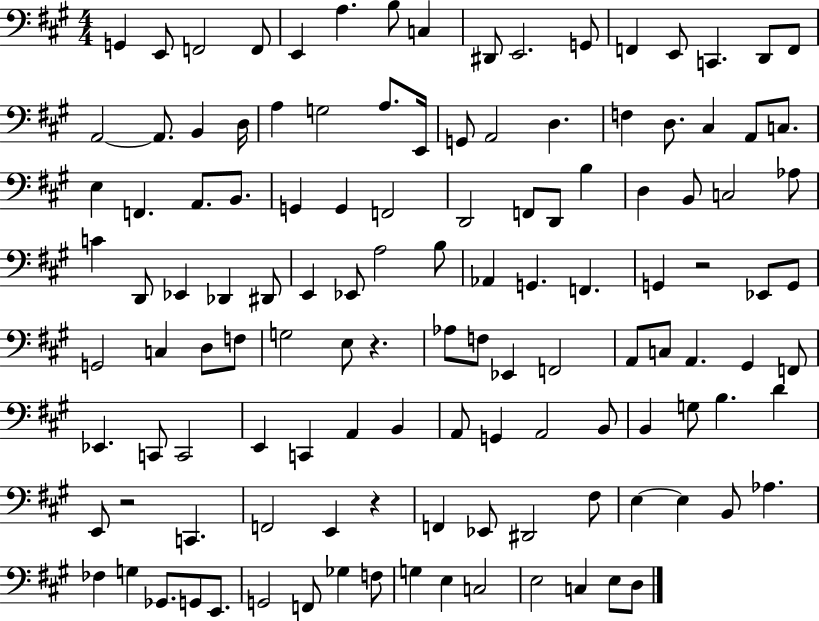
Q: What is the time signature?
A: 4/4